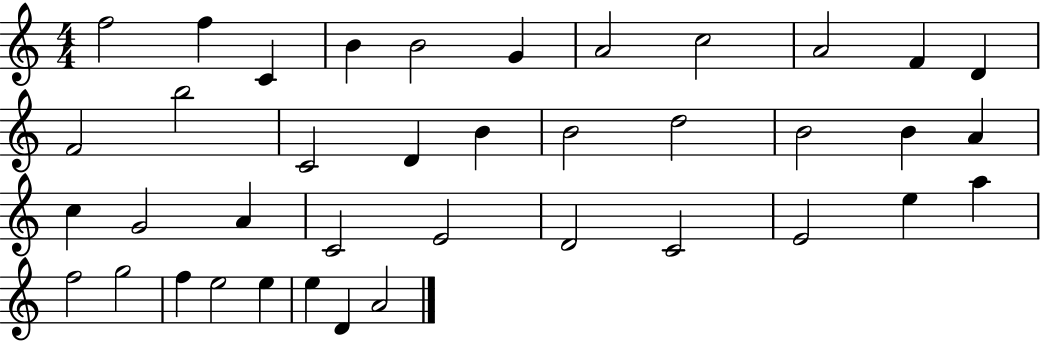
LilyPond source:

{
  \clef treble
  \numericTimeSignature
  \time 4/4
  \key c \major
  f''2 f''4 c'4 | b'4 b'2 g'4 | a'2 c''2 | a'2 f'4 d'4 | \break f'2 b''2 | c'2 d'4 b'4 | b'2 d''2 | b'2 b'4 a'4 | \break c''4 g'2 a'4 | c'2 e'2 | d'2 c'2 | e'2 e''4 a''4 | \break f''2 g''2 | f''4 e''2 e''4 | e''4 d'4 a'2 | \bar "|."
}